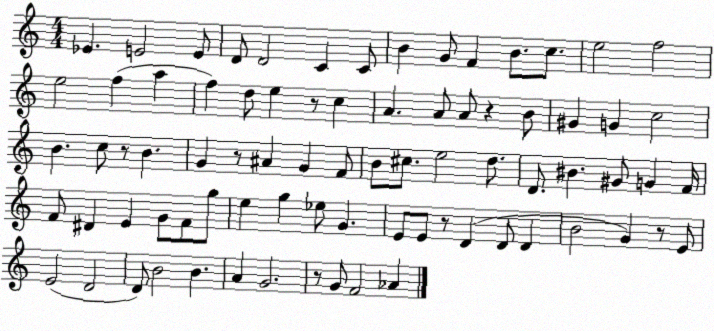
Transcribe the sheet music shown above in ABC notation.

X:1
T:
M:4/4
L:1/8
K:C
_E3 =E4 =E | D D4 C2 C | B2 G F2 B3/2 c3/2 | e4 f4 |
e4 (f2 a2 | f2) d e2 z c2 | A3 A A z2 B | ^G2 =G2 c4 |
B3 c z B3 | G2 z ^A2 G2 F | B ^c3/2 e4 d3/2 | D3/2 ^B3 ^G =G2 F/2 |
F ^D2 E2 G F g | e2 g2 _e G3 | E E z (D2 D D2 | B4 G2) z E |
(E4 D4 | D) B4 B3 | A2 G6 | z G F4 _A2 |]